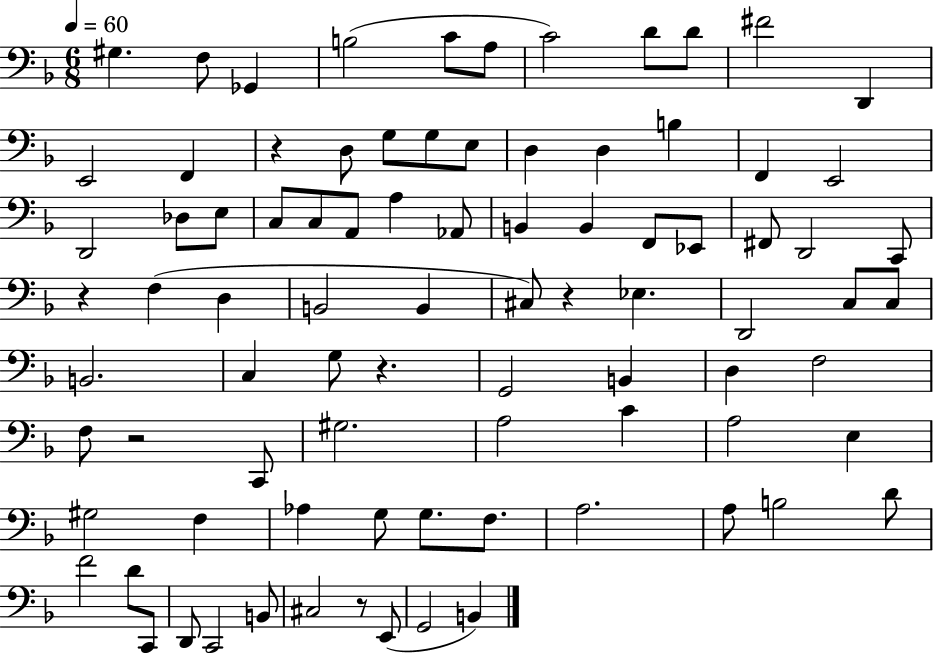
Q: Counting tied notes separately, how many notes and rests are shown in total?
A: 86